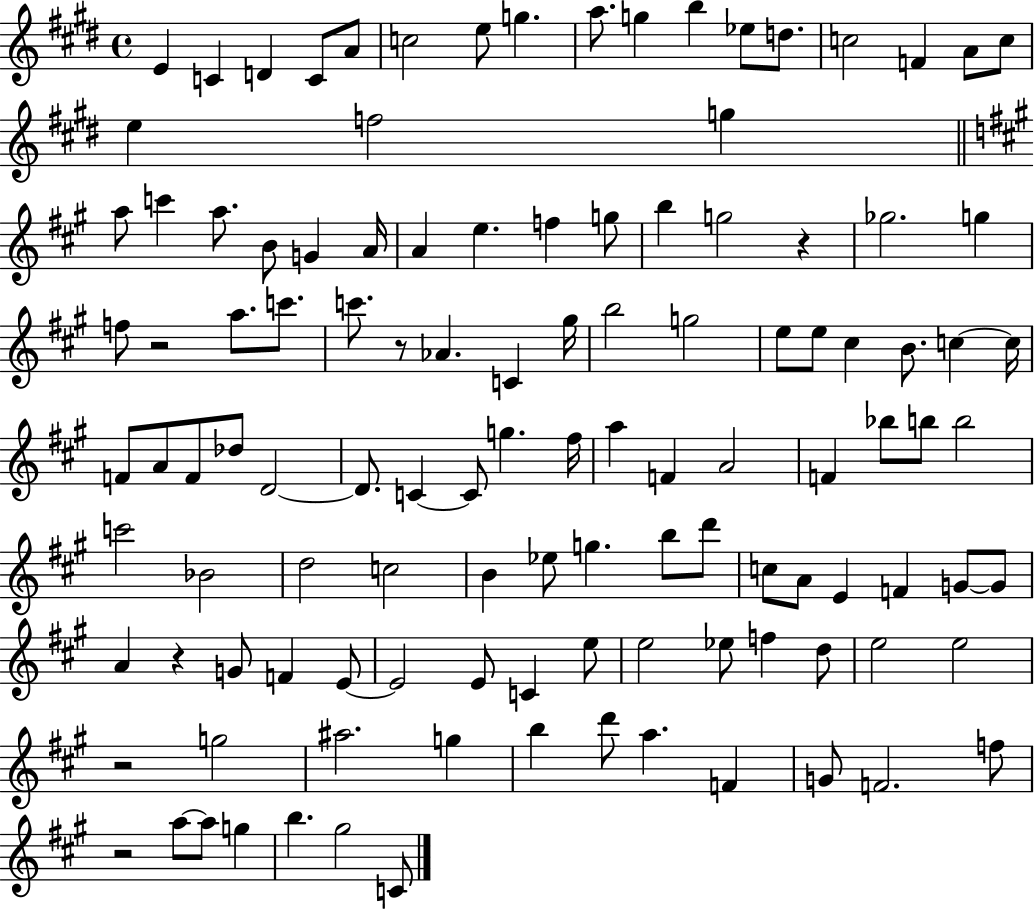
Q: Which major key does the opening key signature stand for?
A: E major